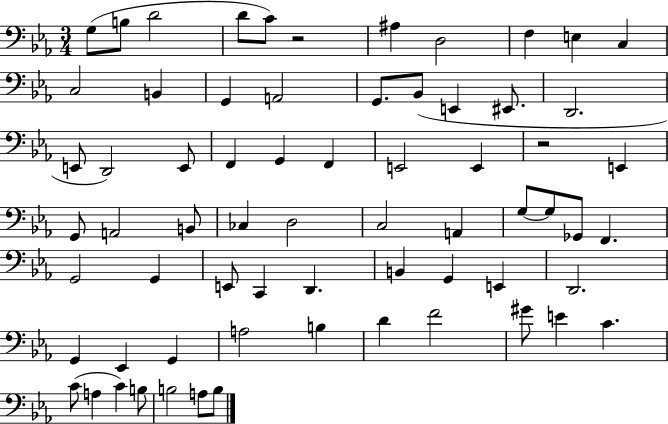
X:1
T:
M:3/4
L:1/8
K:Eb clef=bass
(G, =B, D4 | D C) z4 | ^A,2 D,4 | F,2 =E,2 C,2 |
C,4 =B,,2 | G,,2 =A,,4 | G,,3/2 (B,, =E,,2 ^E,,3/2 | D,,6 |
=E,, D,,4) =E,, | F,,2 G,,2 F,,2 | =E,,4 =E,,2 | z4 =E,,2 |
G,, =A,,4 =B,, | _C,2 D,4 | C,4 =A,,2 | G,- G, _G,, F,,3 |
G,,4 G,,2 | =E,, C,,2 D,,3 | =B,,2 G,,2 =E,,2 | D,,6 |
G,,2 E,,2 G,,2 | =A,4 =B,2 | D2 F4 | ^G =E2 C3 |
(C =A,2 C2) =B, | =B,4 =A, =B, |]